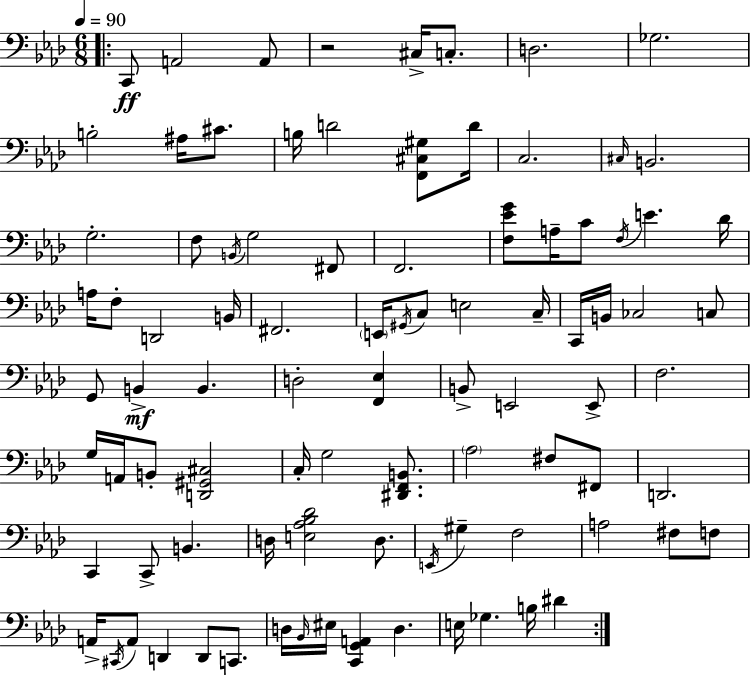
{
  \clef bass
  \numericTimeSignature
  \time 6/8
  \key f \minor
  \tempo 4 = 90
  \repeat volta 2 { \bar ".|:" c,8\ff a,2 a,8 | r2 cis16-> c8.-. | d2. | ges2. | \break b2-. ais16 cis'8. | b16 d'2 <f, cis gis>8 d'16 | c2. | \grace { cis16 } b,2. | \break g2.-. | f8 \acciaccatura { b,16 } g2 fis,8 | f,2. | <f ees' g'>8 a16-- c'8 \acciaccatura { f16 } e'4. des'16 | \break a16 f8-. d,2 b,16 | fis,2. | \parenthesize e,16 \acciaccatura { gis,16 } c8 e2 c16-- | c,16 b,16 ces2 c8 | \break g,8 b,4->\mf b,4. | d2-. <f, ees>4 | b,8-> e,2 e,8-> | f2. | \break g16 a,16 b,8-. <d, gis, cis>2 | c16-. g2 <dis, f, b,>8. | \parenthesize aes2 fis8 fis,8 | d,2. | \break c,4 c,8-> b,4. | d16 <e aes bes des'>2 d8. | \acciaccatura { e,16 } gis4-- f2 | a2 fis8 f8 | \break a,16-> \acciaccatura { cis,16 } a,8 d,4 d,8 c,8. | d16 \grace { bes,16 } eis16 <c, g, a,>4 d4. | e16 ges4. b16 dis'4 | }
}